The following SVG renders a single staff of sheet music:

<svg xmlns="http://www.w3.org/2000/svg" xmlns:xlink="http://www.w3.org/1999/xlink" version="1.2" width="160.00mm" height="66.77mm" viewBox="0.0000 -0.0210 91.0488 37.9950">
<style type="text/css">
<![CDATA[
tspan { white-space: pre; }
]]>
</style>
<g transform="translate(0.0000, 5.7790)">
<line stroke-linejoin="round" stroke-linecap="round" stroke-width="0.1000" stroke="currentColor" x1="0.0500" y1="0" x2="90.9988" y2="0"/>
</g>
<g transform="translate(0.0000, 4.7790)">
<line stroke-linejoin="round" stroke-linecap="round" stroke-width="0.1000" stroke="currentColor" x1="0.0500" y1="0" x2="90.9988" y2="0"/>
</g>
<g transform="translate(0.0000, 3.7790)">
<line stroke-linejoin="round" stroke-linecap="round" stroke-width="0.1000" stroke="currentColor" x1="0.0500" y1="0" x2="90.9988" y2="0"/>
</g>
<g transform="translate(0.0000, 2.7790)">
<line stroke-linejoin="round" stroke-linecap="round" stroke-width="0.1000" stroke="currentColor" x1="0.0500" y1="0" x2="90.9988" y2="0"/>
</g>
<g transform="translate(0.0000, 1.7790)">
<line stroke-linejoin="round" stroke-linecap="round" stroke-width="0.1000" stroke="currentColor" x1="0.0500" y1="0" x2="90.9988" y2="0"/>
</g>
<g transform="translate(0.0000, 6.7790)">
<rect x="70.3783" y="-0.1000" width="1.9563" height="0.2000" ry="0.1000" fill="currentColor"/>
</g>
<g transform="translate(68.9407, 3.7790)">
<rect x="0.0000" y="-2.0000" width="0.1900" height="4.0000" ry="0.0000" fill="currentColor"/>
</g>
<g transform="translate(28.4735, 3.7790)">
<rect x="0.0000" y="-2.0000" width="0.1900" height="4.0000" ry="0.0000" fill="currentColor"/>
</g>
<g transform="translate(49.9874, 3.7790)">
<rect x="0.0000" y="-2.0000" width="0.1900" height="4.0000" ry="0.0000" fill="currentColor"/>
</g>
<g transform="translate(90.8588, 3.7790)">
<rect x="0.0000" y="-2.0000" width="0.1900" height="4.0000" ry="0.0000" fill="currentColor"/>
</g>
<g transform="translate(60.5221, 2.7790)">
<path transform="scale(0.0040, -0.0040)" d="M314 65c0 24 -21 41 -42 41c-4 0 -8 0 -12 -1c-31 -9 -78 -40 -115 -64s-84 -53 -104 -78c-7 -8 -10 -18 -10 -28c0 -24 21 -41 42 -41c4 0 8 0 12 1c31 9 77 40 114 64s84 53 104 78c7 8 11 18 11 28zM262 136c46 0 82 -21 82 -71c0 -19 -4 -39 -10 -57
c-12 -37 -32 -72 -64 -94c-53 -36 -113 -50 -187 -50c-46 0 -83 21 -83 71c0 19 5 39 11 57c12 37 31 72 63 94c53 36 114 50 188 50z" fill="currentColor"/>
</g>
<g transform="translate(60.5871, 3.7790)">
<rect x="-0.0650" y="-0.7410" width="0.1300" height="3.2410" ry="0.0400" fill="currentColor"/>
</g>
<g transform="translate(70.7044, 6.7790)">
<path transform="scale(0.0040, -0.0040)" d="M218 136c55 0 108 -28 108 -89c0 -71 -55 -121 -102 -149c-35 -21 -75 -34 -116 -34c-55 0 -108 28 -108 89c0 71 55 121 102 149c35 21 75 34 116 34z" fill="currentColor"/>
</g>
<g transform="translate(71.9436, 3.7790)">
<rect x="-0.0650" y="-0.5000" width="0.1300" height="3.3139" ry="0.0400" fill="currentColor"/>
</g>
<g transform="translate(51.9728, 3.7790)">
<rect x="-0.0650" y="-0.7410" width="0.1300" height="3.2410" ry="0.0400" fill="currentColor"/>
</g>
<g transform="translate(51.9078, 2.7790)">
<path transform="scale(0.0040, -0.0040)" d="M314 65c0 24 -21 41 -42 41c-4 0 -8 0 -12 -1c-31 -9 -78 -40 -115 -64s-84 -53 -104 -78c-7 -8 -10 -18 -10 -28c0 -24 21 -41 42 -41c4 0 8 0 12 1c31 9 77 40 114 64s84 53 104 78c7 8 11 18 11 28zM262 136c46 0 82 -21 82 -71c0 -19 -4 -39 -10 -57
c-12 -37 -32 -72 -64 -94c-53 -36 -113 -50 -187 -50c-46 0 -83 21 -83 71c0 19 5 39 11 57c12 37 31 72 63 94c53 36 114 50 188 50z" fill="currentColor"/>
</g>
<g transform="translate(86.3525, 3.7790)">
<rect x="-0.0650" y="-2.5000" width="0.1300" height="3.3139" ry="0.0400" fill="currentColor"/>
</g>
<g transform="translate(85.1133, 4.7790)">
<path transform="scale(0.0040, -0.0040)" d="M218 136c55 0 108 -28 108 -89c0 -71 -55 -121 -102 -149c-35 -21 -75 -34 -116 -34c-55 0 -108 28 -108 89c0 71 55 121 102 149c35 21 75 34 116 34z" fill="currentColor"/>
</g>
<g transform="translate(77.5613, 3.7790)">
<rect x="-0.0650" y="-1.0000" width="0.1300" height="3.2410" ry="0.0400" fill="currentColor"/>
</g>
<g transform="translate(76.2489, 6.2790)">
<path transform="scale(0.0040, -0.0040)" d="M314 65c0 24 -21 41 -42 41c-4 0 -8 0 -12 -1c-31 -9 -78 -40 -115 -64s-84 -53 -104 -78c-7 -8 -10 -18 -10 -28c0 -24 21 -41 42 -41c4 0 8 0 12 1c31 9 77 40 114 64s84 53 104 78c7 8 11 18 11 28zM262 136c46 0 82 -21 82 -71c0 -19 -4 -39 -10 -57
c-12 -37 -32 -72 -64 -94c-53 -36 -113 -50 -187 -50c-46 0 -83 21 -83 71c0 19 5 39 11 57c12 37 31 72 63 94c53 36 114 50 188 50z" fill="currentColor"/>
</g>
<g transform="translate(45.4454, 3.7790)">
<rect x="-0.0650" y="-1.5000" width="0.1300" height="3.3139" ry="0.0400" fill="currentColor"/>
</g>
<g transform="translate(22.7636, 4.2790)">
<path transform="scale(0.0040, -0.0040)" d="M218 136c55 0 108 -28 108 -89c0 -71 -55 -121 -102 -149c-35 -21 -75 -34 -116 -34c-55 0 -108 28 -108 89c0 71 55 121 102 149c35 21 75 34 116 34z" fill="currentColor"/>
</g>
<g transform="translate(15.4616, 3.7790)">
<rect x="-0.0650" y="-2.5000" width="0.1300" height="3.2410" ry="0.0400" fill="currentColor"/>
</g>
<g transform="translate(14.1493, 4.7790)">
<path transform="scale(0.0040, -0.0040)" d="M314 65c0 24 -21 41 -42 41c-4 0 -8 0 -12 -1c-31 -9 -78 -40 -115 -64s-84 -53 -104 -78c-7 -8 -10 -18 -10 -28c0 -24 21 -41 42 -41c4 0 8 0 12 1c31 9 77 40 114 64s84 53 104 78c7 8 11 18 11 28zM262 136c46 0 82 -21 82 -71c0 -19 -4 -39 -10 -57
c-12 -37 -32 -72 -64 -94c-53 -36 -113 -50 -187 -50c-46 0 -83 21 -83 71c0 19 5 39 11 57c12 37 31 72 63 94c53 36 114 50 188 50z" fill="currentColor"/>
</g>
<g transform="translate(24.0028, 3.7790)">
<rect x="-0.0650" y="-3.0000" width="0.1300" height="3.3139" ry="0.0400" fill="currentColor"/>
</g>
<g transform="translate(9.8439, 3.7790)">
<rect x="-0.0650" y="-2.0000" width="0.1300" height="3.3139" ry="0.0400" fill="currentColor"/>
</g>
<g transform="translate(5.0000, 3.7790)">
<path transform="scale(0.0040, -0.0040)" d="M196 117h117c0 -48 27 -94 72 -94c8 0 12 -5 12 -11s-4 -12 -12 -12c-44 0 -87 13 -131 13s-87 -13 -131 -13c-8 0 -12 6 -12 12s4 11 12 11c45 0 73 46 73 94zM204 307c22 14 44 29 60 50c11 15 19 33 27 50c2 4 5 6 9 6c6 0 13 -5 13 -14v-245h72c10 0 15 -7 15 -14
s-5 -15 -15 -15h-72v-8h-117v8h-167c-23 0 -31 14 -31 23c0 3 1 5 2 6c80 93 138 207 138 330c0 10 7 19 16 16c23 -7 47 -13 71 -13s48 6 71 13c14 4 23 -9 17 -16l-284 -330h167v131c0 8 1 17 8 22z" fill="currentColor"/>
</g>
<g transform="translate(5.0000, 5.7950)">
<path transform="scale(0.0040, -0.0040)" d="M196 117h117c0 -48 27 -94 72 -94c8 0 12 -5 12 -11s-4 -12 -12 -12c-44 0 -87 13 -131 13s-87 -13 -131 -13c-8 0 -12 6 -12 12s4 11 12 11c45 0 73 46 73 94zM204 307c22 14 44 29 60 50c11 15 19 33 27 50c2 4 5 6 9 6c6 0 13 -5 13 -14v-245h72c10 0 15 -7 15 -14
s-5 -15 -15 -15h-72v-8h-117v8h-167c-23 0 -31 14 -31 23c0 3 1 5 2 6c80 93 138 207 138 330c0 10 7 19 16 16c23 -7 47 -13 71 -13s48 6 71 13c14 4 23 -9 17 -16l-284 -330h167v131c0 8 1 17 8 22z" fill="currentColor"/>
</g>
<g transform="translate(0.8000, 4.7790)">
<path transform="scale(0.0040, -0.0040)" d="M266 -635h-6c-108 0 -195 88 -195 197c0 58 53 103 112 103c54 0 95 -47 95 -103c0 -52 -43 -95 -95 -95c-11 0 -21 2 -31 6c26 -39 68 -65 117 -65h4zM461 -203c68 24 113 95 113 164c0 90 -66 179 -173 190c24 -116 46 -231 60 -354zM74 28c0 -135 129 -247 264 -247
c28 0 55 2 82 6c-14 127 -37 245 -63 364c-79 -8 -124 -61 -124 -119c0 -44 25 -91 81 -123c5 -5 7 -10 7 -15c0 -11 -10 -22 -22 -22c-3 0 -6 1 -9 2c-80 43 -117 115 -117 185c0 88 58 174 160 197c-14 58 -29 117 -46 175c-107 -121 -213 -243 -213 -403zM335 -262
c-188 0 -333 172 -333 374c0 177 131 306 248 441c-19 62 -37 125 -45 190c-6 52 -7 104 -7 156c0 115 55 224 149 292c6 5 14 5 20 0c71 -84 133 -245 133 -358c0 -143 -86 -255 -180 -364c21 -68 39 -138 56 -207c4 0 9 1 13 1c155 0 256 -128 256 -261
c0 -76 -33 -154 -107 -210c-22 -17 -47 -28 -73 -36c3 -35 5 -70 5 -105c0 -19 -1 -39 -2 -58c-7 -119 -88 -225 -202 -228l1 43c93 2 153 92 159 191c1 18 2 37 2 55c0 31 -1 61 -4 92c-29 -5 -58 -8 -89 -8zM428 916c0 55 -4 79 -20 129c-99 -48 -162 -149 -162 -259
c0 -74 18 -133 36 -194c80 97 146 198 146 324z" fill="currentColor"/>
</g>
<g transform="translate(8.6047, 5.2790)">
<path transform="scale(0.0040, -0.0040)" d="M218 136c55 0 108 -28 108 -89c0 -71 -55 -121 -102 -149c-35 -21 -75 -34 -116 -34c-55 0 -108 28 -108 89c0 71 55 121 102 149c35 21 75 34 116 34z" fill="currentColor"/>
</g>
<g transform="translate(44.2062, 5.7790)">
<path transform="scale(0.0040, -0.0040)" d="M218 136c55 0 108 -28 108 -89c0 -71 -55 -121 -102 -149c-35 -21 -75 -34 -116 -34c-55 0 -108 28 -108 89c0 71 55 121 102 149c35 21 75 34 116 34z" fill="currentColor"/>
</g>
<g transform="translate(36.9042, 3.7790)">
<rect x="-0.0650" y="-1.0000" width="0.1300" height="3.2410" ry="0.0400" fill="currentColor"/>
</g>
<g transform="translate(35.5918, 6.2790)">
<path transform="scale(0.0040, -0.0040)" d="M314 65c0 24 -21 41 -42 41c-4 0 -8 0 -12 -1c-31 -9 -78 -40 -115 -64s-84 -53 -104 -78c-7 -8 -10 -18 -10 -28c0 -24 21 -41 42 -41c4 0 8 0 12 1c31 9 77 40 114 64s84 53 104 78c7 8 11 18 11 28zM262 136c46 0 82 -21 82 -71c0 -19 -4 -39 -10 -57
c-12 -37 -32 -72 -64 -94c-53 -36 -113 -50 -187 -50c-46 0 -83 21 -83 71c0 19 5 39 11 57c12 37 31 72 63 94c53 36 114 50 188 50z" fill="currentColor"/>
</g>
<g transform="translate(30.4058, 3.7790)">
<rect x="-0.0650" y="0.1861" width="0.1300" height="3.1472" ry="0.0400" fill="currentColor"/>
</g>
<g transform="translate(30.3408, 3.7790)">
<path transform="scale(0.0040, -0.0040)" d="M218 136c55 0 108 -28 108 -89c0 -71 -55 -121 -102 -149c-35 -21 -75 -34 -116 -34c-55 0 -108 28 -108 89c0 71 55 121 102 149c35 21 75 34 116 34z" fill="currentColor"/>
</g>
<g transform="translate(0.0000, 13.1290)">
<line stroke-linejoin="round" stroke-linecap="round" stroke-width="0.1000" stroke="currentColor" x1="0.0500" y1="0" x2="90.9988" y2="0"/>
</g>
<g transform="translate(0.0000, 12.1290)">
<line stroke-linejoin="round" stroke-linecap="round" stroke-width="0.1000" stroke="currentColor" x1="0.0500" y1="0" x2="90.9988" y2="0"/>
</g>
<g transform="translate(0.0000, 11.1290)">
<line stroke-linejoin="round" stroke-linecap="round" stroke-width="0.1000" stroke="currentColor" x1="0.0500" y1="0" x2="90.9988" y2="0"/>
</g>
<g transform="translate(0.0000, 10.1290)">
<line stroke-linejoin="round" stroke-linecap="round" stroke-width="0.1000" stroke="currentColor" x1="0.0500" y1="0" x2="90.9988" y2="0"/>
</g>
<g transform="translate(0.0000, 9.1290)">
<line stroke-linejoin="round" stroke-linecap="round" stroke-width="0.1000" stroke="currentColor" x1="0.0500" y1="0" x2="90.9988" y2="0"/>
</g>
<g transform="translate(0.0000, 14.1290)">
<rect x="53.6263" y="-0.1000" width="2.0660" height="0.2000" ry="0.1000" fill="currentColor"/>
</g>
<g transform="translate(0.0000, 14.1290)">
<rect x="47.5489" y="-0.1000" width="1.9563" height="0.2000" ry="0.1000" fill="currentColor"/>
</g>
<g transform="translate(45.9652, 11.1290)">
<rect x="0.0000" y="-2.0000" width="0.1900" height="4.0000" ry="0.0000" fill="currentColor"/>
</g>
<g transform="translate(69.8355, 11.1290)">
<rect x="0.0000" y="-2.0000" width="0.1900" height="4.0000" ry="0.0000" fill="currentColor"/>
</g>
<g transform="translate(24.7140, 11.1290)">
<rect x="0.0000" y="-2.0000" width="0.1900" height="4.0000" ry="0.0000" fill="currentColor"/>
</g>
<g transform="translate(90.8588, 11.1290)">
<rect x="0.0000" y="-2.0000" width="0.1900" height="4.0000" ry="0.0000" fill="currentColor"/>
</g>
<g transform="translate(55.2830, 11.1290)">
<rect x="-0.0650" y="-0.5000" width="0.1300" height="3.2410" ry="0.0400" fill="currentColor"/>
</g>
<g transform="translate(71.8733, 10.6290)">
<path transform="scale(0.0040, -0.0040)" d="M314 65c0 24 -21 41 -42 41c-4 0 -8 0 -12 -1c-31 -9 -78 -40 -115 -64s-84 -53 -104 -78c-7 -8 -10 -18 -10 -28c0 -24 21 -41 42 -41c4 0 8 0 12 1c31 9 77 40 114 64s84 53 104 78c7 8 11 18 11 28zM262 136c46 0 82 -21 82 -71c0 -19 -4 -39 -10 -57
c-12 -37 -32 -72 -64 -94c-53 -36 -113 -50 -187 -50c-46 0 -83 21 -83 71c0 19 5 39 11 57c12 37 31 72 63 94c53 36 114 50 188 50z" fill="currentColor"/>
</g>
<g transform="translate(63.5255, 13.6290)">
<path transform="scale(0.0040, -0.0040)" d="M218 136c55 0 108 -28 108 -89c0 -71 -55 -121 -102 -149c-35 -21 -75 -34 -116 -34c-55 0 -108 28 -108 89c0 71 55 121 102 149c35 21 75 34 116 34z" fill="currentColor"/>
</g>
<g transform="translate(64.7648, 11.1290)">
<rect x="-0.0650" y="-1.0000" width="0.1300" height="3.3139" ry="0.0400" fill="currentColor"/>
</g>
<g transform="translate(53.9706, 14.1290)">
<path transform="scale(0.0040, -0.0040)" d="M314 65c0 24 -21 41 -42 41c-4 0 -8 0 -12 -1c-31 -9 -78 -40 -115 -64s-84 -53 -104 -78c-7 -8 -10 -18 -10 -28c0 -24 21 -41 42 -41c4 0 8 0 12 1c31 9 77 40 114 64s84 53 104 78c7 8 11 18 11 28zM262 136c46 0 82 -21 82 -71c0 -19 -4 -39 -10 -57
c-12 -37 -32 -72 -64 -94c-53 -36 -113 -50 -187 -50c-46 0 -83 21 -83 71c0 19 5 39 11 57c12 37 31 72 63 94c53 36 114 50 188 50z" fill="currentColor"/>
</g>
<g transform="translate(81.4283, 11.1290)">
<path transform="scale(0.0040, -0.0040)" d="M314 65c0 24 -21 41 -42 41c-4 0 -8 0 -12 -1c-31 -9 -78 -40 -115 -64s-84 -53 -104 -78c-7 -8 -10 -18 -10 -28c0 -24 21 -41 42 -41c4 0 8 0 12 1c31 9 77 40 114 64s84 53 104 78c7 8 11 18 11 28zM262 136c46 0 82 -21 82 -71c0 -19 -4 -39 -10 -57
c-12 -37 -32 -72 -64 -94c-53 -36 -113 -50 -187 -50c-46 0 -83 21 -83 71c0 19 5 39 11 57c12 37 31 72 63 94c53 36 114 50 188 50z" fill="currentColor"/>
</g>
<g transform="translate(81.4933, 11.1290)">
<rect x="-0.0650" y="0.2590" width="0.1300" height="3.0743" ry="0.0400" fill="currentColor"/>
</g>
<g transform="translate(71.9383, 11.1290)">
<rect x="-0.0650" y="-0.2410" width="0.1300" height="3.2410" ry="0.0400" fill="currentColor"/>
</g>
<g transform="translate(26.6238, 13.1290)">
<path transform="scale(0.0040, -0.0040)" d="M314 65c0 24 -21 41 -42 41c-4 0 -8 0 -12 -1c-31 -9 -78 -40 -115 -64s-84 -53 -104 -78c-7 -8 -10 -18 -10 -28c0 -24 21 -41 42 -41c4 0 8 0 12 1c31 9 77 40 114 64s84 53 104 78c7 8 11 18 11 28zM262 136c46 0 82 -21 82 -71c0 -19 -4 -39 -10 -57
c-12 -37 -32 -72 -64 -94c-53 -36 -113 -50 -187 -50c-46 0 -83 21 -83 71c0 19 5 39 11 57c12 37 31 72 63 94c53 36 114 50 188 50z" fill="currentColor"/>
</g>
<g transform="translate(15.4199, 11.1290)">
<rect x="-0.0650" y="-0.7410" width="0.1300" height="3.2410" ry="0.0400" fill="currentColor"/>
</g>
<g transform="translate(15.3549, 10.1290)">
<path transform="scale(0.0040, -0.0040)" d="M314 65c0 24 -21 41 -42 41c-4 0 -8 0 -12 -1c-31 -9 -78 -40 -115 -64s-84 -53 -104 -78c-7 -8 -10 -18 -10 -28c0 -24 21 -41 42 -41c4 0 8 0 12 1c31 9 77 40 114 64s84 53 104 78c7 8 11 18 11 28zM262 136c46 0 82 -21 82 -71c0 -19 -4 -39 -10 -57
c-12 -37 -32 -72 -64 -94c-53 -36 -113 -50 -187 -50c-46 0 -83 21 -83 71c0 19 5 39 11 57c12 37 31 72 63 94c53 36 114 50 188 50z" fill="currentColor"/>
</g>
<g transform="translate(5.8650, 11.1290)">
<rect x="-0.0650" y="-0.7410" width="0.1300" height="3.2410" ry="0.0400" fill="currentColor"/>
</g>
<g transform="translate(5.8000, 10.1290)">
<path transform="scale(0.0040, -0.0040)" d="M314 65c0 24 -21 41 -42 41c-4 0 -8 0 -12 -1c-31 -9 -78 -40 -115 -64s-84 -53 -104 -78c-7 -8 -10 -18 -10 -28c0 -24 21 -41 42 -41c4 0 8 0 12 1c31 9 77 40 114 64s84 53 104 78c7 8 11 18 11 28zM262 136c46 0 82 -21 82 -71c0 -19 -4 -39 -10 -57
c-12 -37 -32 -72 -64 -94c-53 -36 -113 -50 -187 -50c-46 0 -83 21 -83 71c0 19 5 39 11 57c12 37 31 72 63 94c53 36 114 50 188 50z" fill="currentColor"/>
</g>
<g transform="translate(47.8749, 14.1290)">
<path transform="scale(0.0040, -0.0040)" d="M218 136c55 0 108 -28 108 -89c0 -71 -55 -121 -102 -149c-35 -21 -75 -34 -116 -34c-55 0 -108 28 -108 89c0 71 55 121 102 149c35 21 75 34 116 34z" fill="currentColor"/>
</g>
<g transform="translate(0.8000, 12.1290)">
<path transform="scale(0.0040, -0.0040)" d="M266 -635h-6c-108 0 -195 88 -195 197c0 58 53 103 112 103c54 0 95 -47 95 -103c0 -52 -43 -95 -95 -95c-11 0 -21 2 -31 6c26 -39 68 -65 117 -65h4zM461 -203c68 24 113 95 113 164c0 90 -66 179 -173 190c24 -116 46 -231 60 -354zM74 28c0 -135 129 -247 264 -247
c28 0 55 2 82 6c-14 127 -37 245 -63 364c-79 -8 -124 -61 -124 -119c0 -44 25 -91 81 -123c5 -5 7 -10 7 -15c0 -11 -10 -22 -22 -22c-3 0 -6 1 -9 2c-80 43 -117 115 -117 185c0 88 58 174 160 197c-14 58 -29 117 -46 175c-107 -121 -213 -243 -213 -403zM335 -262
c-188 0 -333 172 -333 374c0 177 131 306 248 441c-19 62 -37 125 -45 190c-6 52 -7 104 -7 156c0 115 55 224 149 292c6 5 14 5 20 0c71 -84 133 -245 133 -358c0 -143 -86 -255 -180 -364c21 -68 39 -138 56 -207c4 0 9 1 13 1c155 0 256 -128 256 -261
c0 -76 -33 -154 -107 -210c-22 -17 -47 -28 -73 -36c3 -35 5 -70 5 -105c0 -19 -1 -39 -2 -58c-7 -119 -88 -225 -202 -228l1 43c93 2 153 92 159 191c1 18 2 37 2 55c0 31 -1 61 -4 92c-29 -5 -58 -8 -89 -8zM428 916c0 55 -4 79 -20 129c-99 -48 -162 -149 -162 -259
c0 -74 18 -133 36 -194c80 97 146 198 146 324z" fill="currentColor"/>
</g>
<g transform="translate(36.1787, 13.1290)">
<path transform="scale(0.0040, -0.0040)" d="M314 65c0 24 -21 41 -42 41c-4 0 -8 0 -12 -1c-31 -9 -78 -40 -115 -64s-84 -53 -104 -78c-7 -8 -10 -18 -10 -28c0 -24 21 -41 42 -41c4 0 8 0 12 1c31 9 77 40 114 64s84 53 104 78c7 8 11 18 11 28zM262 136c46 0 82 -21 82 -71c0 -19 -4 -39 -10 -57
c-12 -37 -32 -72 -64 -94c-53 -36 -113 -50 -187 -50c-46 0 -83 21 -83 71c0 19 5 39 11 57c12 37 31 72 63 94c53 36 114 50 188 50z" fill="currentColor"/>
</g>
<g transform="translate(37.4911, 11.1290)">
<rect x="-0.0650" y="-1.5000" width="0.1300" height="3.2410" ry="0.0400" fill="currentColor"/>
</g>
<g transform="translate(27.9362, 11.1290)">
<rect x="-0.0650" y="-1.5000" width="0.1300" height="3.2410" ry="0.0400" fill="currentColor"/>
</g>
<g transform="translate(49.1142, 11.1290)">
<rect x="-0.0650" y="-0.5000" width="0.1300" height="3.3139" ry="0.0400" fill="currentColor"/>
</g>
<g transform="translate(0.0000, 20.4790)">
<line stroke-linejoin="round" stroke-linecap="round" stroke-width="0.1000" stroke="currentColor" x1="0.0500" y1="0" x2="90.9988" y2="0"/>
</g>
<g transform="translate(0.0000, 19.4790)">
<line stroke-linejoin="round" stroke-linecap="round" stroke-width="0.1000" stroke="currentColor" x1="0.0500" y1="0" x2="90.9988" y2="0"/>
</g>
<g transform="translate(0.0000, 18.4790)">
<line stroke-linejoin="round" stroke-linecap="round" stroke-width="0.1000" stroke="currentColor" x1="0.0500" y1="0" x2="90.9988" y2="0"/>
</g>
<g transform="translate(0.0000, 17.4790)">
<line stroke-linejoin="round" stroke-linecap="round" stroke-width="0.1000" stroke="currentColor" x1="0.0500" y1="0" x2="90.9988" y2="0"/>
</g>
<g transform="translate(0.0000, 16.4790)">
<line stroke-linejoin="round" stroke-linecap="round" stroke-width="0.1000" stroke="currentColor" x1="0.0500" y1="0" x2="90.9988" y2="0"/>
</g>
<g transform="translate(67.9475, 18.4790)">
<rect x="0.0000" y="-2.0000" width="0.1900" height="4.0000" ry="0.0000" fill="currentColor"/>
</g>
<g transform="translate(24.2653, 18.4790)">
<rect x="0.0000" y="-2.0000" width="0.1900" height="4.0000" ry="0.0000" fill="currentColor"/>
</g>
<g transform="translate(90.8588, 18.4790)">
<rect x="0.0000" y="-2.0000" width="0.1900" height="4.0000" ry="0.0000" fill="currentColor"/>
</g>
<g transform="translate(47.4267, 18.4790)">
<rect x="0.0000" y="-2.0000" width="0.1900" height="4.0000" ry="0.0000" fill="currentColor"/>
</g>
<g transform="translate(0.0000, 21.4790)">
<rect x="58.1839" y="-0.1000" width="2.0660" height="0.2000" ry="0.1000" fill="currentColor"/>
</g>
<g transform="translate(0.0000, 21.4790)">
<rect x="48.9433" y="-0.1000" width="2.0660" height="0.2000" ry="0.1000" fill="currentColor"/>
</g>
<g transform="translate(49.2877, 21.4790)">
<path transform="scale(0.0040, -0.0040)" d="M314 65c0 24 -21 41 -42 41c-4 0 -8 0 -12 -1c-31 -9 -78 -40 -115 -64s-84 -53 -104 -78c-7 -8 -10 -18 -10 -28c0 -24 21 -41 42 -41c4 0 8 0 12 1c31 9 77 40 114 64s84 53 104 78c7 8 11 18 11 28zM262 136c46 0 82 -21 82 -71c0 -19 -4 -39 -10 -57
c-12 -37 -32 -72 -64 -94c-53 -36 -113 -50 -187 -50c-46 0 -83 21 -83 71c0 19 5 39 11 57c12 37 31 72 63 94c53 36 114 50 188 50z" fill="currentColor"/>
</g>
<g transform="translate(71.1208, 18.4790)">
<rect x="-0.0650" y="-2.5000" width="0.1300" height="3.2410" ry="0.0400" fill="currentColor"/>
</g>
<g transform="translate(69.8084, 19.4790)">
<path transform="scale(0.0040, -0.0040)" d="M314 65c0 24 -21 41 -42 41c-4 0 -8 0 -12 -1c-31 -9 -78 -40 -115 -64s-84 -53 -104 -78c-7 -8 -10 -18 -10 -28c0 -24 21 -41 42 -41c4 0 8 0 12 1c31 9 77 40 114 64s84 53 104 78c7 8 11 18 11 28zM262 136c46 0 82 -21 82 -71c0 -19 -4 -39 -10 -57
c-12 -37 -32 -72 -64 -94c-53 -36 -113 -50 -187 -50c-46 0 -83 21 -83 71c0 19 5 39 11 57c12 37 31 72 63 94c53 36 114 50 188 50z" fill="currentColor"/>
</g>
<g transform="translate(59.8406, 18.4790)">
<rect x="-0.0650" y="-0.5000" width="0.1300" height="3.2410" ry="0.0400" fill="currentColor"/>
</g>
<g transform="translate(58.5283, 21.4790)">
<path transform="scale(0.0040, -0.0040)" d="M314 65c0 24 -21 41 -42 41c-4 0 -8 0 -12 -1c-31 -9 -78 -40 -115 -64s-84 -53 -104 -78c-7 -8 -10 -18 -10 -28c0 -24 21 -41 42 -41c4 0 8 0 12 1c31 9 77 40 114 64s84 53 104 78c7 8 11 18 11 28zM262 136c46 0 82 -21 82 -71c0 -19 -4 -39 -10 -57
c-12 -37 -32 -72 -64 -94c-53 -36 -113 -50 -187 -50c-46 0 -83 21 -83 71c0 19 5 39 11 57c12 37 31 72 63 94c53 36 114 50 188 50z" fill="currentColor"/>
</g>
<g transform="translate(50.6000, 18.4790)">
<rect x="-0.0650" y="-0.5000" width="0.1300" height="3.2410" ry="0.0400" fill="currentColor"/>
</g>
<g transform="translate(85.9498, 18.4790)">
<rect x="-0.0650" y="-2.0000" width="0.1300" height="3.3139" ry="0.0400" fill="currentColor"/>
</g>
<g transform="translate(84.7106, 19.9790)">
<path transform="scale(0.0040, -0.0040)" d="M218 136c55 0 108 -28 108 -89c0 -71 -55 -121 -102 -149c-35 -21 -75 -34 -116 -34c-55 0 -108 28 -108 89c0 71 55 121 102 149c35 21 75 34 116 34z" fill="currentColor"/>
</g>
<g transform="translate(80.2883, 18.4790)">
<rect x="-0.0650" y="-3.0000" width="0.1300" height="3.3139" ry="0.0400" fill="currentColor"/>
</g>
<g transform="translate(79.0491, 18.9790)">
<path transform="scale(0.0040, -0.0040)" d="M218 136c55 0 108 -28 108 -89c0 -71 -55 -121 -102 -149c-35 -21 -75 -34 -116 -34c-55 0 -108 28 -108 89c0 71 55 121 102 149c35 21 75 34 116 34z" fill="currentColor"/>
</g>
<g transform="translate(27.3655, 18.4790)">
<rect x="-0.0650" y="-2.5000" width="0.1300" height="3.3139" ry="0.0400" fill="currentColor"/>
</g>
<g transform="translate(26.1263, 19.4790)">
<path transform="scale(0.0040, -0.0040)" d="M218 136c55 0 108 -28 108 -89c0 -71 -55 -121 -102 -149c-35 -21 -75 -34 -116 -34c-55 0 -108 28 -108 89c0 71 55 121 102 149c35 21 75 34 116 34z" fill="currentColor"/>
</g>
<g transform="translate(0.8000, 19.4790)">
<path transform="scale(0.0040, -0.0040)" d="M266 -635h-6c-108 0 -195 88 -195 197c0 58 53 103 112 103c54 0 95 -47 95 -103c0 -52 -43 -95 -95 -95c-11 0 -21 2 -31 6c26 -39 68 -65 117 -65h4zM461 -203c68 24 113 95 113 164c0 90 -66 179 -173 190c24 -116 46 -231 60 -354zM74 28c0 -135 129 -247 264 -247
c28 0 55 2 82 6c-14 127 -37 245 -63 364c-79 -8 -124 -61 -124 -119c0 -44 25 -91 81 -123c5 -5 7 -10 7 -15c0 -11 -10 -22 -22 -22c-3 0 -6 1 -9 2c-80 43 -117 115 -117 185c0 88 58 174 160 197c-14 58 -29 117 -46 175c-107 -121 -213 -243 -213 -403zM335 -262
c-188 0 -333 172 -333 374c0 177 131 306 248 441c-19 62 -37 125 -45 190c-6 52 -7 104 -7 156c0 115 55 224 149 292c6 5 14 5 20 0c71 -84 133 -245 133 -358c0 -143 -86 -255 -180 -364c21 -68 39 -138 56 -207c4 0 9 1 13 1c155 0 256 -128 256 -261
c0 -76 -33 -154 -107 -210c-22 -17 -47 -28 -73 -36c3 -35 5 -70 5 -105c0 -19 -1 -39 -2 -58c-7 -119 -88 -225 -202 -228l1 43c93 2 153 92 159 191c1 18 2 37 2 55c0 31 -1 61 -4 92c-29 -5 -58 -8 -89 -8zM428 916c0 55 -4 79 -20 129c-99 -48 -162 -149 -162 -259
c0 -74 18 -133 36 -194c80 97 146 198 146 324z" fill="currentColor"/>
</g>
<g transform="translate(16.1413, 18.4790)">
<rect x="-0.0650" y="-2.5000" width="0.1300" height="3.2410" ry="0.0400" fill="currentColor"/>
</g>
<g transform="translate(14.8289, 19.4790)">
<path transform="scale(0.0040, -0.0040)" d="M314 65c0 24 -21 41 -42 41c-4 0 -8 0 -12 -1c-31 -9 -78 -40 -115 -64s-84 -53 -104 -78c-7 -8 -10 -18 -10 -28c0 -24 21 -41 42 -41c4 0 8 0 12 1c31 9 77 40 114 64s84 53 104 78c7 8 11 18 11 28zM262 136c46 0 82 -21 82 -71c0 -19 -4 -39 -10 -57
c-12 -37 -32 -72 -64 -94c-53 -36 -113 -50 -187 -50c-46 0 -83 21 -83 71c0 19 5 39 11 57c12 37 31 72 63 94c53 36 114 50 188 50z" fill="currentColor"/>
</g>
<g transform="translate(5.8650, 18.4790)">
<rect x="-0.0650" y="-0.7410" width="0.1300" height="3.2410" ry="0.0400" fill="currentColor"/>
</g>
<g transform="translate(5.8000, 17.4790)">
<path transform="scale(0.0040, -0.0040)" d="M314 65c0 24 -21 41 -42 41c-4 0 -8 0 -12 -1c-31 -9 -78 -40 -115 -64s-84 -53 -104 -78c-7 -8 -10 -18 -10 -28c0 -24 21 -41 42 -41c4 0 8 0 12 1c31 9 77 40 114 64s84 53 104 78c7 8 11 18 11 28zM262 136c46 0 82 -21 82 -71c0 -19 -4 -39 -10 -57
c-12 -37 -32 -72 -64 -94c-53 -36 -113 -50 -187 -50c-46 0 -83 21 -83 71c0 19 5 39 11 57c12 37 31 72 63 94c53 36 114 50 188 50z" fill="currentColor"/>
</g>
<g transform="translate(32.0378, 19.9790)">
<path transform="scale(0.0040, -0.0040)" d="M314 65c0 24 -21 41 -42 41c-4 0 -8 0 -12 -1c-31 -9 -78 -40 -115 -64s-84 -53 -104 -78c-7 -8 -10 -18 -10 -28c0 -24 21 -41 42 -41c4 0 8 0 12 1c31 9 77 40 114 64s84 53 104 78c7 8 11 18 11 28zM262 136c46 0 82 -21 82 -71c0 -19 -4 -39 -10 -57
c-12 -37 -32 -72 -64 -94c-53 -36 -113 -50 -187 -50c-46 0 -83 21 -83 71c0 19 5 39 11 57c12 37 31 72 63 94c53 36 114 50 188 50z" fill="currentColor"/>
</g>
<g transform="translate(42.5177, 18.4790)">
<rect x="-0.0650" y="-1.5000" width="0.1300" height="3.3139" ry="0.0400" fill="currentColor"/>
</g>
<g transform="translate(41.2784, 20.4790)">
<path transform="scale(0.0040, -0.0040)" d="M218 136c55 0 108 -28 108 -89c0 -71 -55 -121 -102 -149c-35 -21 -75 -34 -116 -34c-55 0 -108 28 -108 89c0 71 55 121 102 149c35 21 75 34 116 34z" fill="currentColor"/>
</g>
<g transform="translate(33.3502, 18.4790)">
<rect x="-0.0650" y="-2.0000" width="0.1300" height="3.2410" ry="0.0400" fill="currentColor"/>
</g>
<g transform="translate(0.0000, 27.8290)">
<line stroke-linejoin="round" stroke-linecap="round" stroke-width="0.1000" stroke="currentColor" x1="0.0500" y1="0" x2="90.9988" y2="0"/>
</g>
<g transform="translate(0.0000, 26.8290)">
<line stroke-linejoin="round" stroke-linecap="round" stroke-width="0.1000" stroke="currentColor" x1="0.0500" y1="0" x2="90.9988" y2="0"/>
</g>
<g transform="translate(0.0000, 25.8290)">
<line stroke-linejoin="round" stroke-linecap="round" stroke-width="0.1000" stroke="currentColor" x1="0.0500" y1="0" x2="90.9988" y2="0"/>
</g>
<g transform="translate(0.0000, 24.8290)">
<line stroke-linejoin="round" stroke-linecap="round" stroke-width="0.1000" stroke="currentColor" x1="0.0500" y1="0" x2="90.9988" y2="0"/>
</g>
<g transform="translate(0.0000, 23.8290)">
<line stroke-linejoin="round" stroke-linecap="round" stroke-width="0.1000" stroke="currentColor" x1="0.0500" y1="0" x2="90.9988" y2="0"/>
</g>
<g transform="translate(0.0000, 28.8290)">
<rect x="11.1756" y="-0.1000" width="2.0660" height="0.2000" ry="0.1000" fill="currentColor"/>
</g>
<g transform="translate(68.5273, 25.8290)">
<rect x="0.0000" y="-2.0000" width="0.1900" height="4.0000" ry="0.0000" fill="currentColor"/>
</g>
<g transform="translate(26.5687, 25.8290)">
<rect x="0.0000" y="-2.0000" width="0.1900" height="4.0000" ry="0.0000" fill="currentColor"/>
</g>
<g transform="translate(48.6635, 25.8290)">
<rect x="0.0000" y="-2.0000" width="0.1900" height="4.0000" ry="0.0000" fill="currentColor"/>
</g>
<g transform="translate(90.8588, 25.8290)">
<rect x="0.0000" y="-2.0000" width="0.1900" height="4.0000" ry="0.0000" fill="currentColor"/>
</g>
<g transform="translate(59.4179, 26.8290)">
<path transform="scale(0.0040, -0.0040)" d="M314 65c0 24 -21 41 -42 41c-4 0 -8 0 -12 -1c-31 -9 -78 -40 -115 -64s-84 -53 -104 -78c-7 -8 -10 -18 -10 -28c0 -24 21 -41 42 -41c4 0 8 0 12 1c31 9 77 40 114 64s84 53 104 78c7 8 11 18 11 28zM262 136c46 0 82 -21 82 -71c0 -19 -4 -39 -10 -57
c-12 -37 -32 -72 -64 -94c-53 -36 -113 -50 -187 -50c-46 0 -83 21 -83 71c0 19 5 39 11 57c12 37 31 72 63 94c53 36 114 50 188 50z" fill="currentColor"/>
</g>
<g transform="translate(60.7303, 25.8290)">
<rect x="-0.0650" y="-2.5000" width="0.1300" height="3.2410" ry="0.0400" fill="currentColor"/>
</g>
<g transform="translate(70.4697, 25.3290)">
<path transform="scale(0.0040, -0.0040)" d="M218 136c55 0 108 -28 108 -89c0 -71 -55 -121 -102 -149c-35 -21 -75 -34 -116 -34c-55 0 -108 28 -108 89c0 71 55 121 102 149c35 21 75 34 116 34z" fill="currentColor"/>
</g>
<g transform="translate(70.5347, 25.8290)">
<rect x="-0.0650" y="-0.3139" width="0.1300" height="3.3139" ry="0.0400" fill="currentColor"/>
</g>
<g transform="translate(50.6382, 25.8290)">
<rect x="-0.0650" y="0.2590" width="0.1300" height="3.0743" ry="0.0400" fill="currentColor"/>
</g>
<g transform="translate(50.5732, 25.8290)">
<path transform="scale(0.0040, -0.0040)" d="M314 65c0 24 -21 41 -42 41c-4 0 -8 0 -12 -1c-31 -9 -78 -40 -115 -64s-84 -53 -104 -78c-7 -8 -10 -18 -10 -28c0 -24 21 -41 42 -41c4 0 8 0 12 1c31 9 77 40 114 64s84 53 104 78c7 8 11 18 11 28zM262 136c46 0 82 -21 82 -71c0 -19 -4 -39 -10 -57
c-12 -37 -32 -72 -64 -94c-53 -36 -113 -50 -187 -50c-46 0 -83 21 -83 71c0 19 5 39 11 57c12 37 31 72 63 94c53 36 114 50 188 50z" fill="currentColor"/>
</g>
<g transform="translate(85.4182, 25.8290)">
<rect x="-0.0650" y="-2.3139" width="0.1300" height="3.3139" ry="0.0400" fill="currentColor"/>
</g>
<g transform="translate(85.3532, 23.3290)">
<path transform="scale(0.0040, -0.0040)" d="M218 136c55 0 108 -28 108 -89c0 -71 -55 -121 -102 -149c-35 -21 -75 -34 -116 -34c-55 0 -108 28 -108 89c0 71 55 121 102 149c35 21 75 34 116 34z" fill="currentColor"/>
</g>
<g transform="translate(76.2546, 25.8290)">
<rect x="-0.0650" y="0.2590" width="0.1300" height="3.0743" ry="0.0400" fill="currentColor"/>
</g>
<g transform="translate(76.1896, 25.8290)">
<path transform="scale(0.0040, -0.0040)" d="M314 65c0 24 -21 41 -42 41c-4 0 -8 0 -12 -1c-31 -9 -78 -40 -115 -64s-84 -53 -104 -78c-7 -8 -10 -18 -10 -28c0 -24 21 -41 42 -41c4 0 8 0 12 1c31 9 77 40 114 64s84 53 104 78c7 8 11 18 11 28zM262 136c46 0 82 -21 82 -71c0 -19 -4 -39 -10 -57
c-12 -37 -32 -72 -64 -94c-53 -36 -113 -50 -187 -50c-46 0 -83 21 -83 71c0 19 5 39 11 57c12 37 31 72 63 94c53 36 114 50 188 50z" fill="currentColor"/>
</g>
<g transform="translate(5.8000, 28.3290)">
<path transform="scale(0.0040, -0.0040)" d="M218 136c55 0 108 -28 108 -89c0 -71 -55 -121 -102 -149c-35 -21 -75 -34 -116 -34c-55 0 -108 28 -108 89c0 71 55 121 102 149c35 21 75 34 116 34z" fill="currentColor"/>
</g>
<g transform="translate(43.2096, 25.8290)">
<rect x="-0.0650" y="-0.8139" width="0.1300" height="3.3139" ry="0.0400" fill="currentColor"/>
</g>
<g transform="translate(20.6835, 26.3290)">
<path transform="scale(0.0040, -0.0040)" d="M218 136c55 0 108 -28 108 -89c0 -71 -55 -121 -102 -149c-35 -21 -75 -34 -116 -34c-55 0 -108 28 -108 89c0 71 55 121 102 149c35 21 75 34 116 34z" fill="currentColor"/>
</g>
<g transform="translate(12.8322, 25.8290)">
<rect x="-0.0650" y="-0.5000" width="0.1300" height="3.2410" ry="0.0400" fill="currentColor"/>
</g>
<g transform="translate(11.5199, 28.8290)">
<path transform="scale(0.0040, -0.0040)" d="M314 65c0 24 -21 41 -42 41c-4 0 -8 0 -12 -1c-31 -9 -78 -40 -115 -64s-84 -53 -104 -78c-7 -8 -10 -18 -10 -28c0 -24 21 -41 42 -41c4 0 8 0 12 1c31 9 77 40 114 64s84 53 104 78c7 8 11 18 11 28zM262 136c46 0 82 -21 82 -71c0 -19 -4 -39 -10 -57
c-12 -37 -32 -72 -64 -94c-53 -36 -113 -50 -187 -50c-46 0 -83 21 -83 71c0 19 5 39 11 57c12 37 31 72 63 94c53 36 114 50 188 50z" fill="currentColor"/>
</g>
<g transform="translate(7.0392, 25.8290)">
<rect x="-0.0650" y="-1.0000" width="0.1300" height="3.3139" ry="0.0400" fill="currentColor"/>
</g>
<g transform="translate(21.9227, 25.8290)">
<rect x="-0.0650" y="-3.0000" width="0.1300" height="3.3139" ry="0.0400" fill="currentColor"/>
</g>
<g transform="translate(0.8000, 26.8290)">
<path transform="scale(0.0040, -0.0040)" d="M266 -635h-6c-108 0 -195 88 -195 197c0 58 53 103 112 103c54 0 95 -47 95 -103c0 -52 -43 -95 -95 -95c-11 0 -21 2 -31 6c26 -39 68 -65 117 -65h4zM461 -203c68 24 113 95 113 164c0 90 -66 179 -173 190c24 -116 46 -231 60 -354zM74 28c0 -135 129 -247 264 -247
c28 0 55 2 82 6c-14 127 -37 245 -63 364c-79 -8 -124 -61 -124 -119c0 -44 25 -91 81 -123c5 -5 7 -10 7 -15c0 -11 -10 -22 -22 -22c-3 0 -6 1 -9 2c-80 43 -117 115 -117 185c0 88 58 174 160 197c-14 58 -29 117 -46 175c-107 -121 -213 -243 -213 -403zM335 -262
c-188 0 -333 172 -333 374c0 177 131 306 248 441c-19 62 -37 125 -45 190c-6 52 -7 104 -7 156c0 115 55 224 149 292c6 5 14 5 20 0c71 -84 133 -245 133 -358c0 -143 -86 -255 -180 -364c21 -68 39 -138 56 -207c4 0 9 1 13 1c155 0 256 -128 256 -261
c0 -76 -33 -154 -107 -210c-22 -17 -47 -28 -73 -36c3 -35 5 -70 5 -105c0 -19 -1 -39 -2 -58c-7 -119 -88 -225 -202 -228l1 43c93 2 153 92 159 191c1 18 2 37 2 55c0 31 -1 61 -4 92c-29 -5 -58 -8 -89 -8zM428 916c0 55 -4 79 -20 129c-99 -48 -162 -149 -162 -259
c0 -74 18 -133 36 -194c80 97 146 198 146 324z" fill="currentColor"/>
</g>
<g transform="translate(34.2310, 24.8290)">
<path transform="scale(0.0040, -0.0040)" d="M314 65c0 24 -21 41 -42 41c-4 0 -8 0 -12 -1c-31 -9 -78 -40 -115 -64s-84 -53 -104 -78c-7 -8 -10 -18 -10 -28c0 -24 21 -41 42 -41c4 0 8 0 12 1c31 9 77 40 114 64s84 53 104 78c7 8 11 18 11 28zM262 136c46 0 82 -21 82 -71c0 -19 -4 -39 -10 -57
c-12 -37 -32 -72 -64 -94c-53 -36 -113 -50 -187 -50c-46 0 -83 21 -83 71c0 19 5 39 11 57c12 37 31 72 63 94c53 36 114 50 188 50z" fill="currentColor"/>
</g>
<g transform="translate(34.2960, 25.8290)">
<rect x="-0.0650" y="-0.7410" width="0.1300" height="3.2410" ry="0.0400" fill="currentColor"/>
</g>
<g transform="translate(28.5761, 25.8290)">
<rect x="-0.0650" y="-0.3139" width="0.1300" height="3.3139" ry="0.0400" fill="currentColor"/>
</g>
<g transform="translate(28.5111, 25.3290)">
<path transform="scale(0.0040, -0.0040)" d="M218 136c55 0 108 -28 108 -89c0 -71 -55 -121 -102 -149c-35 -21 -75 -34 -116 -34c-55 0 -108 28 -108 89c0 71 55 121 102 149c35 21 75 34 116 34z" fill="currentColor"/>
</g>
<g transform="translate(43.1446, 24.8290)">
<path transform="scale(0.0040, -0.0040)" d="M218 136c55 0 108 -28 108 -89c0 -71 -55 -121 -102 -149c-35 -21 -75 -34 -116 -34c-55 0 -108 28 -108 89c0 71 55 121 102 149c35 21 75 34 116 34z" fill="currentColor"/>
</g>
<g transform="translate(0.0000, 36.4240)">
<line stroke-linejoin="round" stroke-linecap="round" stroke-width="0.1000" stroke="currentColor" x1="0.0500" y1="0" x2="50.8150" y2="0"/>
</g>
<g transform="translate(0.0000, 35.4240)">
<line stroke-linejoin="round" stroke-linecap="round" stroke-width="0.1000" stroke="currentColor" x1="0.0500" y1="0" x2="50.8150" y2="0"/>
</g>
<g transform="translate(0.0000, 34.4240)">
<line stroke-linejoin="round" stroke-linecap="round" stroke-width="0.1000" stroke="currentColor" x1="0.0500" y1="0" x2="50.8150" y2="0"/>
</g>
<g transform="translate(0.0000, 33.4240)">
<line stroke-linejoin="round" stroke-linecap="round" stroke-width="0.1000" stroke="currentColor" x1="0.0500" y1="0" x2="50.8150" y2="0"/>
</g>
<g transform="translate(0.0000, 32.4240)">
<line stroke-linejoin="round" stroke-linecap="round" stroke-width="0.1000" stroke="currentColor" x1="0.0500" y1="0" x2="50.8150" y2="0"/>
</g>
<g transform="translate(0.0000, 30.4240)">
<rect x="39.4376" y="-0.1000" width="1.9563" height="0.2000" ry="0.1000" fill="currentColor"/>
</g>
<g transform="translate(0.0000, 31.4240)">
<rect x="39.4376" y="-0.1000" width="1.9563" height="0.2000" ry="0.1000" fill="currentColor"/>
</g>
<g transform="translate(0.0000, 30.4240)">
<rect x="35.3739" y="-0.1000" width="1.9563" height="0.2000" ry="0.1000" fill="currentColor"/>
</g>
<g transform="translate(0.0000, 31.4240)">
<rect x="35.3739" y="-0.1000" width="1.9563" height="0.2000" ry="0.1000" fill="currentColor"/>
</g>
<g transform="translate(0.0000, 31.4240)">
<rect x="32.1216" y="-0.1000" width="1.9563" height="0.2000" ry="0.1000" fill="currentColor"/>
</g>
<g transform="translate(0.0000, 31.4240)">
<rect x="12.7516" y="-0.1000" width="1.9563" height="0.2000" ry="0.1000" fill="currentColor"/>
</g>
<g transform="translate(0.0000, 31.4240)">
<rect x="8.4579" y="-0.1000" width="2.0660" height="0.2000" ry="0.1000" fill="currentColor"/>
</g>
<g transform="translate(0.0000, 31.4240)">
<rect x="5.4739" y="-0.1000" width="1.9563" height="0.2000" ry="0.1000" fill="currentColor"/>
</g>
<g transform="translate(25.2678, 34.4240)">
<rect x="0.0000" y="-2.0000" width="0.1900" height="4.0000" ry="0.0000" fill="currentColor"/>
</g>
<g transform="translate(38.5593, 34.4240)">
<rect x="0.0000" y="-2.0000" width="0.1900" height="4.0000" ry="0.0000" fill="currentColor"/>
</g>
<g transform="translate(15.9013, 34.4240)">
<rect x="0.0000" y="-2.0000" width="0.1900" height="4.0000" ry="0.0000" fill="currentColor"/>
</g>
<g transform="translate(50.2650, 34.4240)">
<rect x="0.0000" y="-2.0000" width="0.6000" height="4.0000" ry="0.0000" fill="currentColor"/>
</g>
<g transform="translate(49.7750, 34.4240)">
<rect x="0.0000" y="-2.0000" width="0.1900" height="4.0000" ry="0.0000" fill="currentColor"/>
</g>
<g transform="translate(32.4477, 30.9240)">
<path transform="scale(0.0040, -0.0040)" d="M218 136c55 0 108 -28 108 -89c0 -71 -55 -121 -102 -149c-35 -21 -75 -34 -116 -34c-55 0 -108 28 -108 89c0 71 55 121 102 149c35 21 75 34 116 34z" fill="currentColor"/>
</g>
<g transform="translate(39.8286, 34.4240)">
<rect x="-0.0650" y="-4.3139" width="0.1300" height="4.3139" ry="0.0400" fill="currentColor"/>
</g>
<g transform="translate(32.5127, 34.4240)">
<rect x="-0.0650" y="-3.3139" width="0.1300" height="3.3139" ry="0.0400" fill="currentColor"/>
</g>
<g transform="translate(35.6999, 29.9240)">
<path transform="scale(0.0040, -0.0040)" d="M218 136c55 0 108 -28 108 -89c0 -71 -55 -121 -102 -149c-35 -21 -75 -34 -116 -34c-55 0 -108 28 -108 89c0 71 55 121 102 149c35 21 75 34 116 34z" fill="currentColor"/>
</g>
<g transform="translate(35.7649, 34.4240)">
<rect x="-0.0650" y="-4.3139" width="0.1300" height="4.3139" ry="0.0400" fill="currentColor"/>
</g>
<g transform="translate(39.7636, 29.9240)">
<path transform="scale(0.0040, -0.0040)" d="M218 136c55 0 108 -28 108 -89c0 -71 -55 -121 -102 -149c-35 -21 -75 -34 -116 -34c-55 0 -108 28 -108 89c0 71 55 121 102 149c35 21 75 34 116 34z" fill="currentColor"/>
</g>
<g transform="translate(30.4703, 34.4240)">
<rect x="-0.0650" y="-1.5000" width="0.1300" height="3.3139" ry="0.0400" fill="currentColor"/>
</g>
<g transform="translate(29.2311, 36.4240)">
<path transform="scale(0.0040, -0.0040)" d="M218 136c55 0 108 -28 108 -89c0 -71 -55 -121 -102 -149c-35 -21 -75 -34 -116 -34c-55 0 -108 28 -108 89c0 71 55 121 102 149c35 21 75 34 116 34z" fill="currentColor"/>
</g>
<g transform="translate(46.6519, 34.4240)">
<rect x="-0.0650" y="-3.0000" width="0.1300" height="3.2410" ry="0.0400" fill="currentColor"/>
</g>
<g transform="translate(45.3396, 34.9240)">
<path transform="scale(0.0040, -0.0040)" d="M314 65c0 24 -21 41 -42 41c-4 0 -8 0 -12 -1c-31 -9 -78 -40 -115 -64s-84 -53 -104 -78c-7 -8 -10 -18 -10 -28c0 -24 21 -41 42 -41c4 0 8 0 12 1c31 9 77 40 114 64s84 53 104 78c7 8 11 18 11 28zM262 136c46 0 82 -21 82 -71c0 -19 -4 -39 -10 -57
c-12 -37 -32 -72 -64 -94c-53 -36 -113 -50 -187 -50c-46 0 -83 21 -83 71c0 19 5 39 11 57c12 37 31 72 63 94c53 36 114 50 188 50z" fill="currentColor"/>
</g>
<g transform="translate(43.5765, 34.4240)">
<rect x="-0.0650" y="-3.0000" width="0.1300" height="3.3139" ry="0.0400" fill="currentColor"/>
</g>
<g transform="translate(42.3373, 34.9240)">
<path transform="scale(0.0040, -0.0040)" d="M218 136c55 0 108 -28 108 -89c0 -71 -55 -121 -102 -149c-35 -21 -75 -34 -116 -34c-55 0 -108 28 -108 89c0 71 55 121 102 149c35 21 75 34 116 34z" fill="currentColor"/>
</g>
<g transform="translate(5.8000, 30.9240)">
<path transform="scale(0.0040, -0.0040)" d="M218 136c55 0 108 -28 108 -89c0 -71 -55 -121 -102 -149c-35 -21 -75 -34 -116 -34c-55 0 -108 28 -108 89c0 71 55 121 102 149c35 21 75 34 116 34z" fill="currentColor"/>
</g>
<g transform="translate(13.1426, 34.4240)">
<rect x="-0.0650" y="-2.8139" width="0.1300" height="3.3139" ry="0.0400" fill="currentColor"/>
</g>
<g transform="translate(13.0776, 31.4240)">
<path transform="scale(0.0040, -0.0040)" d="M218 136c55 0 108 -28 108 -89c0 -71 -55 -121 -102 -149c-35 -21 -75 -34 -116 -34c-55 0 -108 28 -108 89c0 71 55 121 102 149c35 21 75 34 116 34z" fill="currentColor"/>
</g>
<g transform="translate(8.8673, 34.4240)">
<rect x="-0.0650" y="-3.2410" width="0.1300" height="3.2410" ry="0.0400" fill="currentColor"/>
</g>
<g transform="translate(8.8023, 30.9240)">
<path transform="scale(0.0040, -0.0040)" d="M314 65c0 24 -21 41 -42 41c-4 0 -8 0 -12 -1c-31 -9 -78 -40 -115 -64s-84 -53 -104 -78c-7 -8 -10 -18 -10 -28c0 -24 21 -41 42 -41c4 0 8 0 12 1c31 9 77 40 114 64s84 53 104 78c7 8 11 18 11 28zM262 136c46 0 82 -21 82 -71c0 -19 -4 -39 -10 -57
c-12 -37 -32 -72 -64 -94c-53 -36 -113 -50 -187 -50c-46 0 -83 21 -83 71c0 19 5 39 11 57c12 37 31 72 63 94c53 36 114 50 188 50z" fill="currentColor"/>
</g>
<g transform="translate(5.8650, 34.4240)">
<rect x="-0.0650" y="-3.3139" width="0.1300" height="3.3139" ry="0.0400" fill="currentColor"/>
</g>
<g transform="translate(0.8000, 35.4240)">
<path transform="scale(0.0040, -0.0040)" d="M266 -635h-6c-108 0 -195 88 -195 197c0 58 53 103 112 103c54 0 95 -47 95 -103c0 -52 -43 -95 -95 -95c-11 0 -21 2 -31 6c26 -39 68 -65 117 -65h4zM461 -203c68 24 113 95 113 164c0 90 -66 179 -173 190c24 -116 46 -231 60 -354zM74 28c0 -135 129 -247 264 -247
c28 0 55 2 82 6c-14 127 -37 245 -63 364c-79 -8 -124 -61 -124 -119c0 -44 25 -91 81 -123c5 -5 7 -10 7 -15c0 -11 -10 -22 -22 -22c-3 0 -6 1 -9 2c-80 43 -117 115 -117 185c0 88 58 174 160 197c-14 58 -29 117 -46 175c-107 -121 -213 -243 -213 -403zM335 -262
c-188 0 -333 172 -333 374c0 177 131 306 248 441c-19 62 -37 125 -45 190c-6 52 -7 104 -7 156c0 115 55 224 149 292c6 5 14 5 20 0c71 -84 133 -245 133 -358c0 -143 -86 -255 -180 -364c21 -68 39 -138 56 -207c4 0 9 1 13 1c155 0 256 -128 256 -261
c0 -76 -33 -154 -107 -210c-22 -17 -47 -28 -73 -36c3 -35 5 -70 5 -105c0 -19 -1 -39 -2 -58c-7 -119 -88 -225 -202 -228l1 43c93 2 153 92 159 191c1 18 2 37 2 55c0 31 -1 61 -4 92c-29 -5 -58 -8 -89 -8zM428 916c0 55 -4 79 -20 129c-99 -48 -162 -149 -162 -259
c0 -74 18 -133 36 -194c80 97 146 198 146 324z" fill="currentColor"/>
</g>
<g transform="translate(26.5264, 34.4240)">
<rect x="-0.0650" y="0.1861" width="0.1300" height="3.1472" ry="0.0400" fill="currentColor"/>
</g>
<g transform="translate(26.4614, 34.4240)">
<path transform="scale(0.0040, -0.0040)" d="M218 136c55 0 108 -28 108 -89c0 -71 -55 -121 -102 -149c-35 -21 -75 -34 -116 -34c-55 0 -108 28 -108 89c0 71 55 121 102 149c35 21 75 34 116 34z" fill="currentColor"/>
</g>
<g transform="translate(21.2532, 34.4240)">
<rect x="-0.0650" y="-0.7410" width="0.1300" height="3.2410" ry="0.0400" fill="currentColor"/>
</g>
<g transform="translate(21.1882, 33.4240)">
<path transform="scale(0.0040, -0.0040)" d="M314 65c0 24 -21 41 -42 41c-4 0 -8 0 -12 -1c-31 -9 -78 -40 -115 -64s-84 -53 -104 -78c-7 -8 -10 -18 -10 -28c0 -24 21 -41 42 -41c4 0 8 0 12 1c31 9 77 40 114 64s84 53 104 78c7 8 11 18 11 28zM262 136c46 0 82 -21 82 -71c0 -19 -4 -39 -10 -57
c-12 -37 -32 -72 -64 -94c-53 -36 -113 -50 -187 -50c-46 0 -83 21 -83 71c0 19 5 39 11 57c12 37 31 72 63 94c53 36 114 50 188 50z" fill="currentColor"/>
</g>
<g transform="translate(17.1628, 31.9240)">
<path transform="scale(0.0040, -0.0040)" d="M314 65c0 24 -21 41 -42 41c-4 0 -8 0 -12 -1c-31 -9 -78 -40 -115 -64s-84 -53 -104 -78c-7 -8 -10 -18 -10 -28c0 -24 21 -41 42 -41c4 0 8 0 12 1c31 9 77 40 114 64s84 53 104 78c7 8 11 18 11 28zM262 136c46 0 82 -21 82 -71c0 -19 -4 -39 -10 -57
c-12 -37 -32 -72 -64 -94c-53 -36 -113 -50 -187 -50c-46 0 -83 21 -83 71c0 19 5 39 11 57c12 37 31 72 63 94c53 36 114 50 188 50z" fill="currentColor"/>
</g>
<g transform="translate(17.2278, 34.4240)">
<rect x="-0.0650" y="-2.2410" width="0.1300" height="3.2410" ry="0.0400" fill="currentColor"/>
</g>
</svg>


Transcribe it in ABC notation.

X:1
T:
M:4/4
L:1/8
K:C
F2 G4 A2 | B2 D4 E2 | d4 d4 | C2 D4 G2 |
d4 d4 | E4 E4 | C2 C4 D2 | c4 B4 |
d4 G4 | G2 F4 E2 | C4 C4 | G4 A2 F2 |
D2 C4 A2 | c2 d4 d2 | B4 G4 | c2 B4 g2 |
b2 b4 a2 | g4 d4 | B2 E2 b2 d'2 | d'2 A2 A4 |]